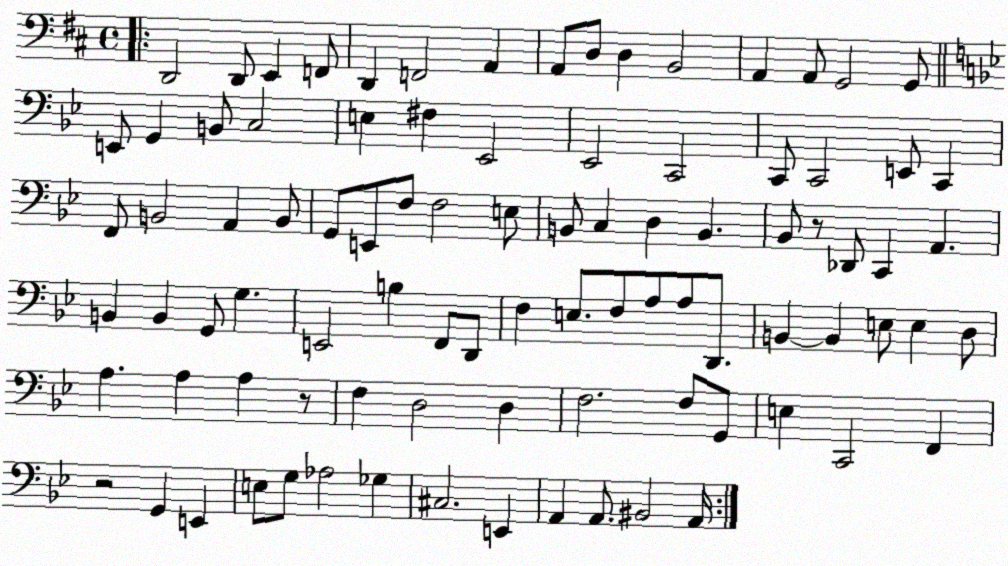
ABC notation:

X:1
T:
M:C
L:1/8
K:D clef=bass
|: D,,4 D,, E,,2 =F,, | D,,2 =F,,4 A,,2 | A,, D, D,2 B,,4 | A,,2 A,, G,,4 G,, ||
K:Bb clef=bass
=E,, G,,2 =B,, C,4 | =E,2 ^F,2 _E,,4 | E,,4 C,,4 | C,, C,,4 =E,, C,,2 |
F,, =B,,4 A,,2 =B,, | G,, =E,, F, F,4 =E, | =B,, C,2 D,2 =B,,3 | B,, z _D,, C,,2 A,,3 |
=B,,2 =B,,2 G,, G,3 | =E,,4 =B,2 F,, D,, | F,2 =E,3/2 F, A, A, D,,3/2 | =B,,2- =B,,2 =E, =E,2 D, |
A,3 A,2 A,2 z | F,2 D,4 D,2 | F,6 F, G,, | =E,2 C,,4 F,,2 |
z4 G,,2 =E,,2 | =E, G, _A,4 _G,2 | ^C,6 =E,,2 | A,,2 A,,3/2 ^B,,4 A,,/2 :|